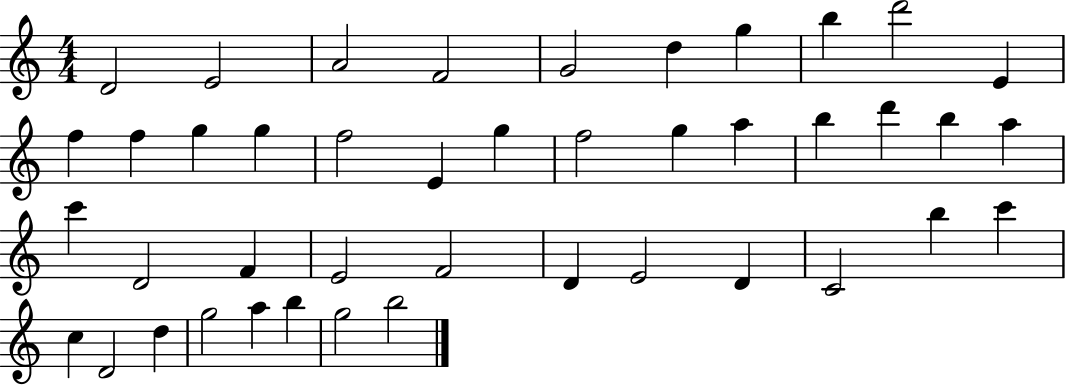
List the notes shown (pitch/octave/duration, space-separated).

D4/h E4/h A4/h F4/h G4/h D5/q G5/q B5/q D6/h E4/q F5/q F5/q G5/q G5/q F5/h E4/q G5/q F5/h G5/q A5/q B5/q D6/q B5/q A5/q C6/q D4/h F4/q E4/h F4/h D4/q E4/h D4/q C4/h B5/q C6/q C5/q D4/h D5/q G5/h A5/q B5/q G5/h B5/h